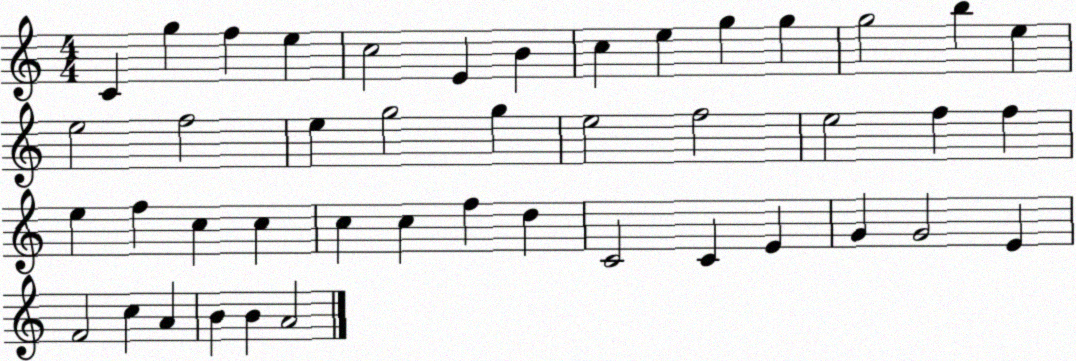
X:1
T:
M:4/4
L:1/8
K:C
C2 g2 f2 e2 | c4 E2 B2 | c2 e2 g2 g2 | g4 b2 e2 |
e4 f4 | e2 g4 g2 | e4 f4 | e4 f2 f2 |
e2 f2 c2 c2 | c2 c2 f2 d2 | C4 C2 E2 | G2 G4 E2 |
F4 c2 A2 | B2 B2 A4 |]